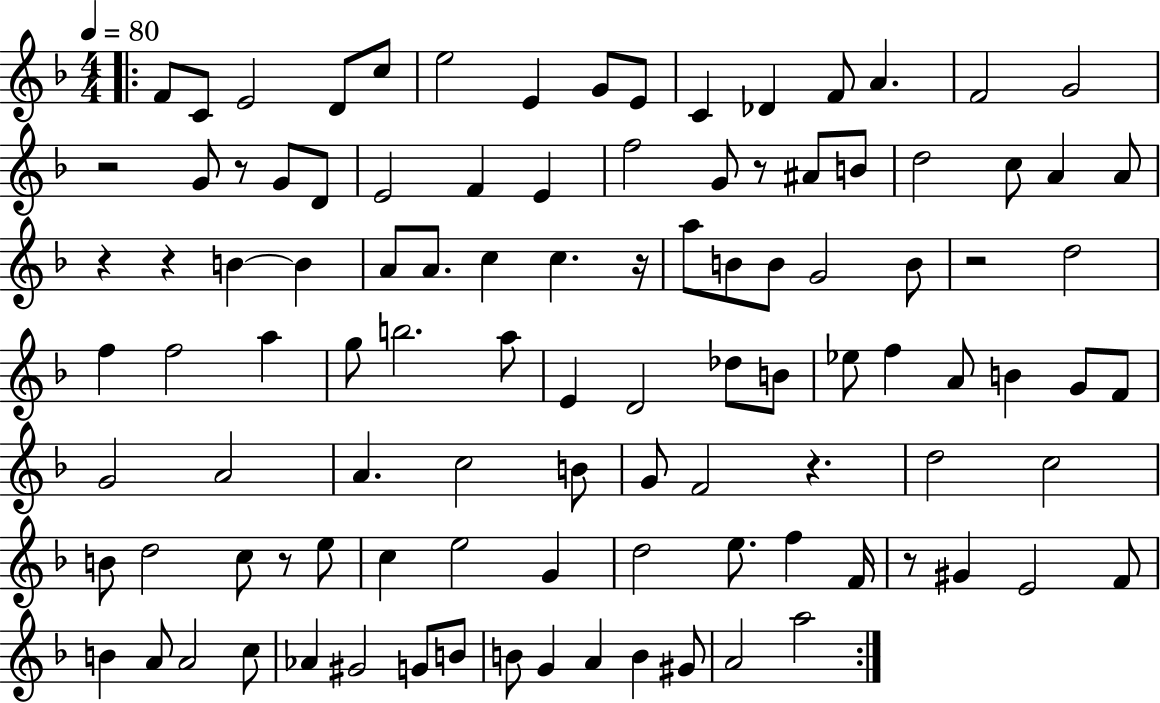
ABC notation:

X:1
T:
M:4/4
L:1/8
Q:1/4=80
K:F
|: F C E4 D c | e4 E2 G E | C2 _D2 F A3 | F4 G4 |
z4 G z G D | E4 F2 E2 | f4 G z ^A =B | d4 c A2 A |
z2 z2 =B2- =B2 | A A3/2 c2 c3 z/2 | a =B =B G4 =B | z4 d4 |
f2 f4 a2 | g =b6 a | E2 D4 _d =B | _e f2 A =B2 G F |
G4 A4 | A3 c4 =B | G F4 z3 | d4 c4 |
=B d4 c z e | c2 e4 G2 | d4 e3/2 f2 F/2 | z ^G2 E4 F |
=B2 A A4 c | _A2 ^G4 =G =B | =B G2 A2 =B2 ^G | A4 a4 :|